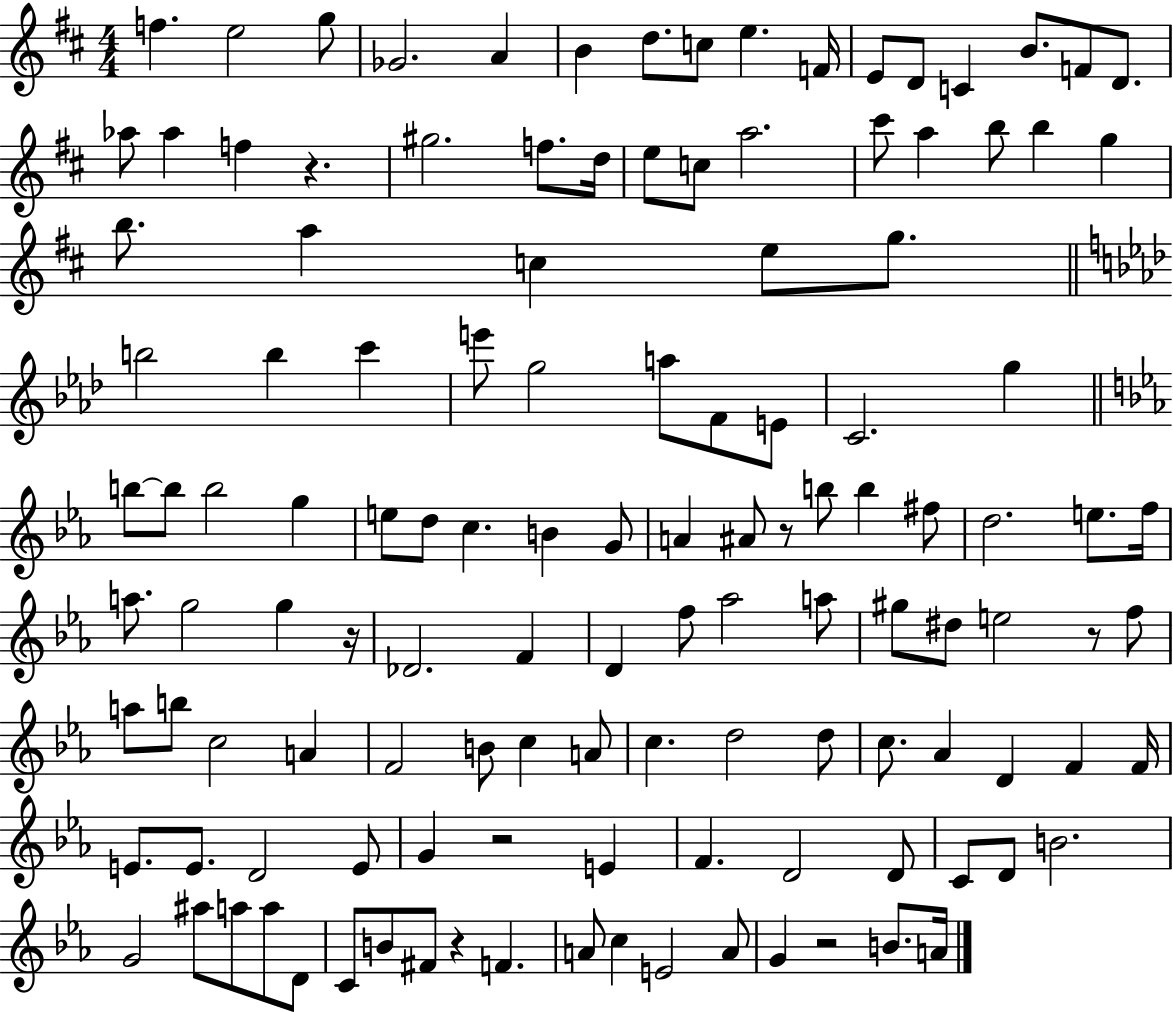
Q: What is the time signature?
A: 4/4